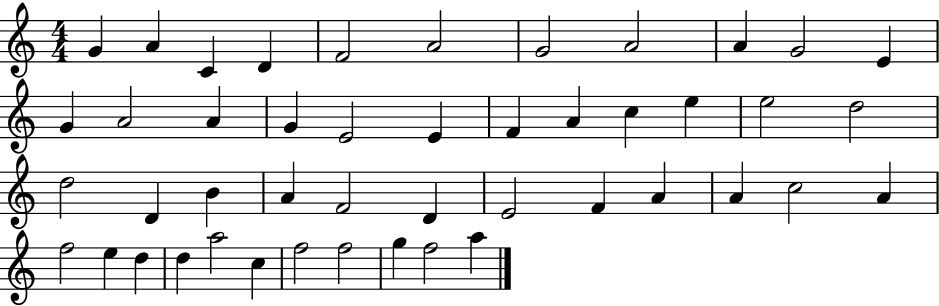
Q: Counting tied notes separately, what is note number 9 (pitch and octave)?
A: A4